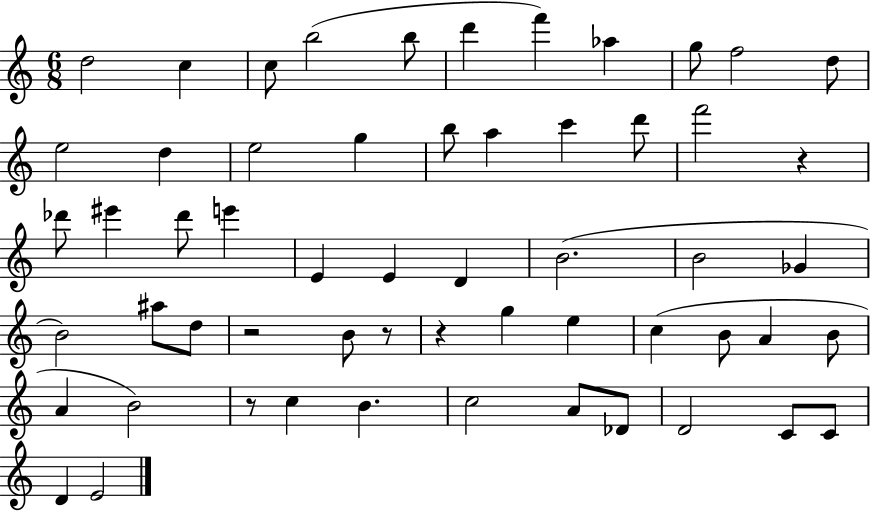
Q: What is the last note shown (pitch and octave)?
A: E4